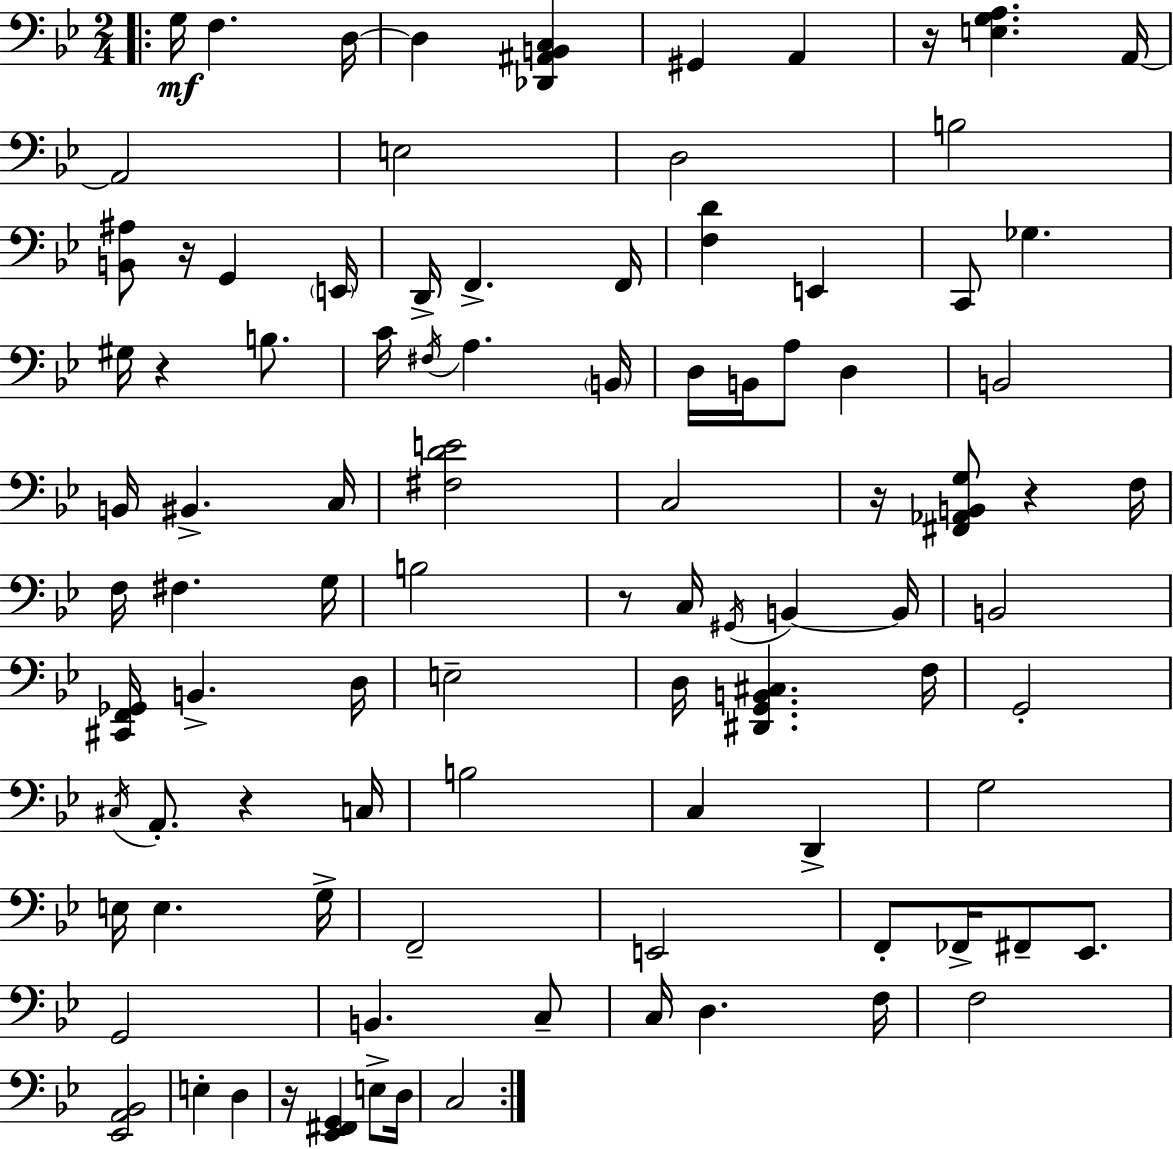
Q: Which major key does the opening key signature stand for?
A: Bb major